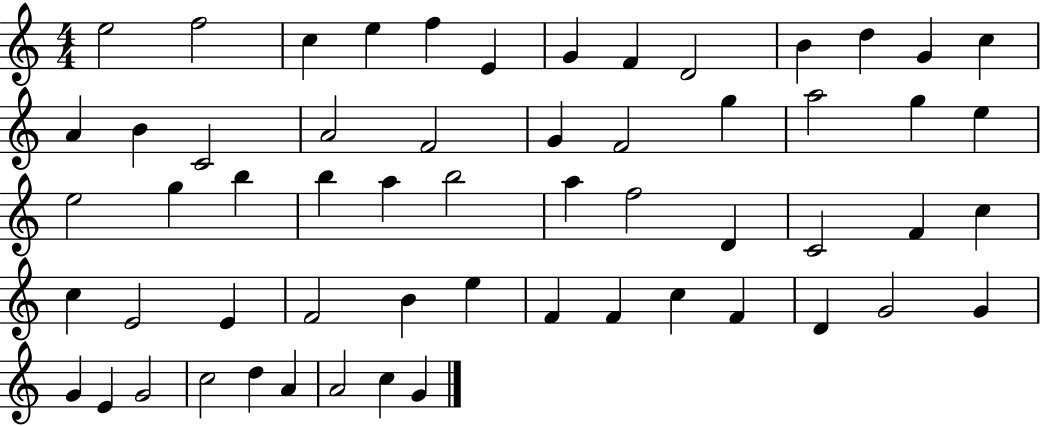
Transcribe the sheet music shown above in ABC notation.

X:1
T:
M:4/4
L:1/8
K:C
e4 f4 | c2 e2 f2 E2 | G2 F2 D4 | B2 d2 G2 c2 |
A2 B2 C4 | A4 F4 | G2 F4 g2 | a4 g2 e2 |
e4 g2 b2 | b2 a2 b4 | a2 f4 D2 | C4 F2 c2 |
c2 E4 E2 | F4 B2 e2 | F2 F2 c2 F2 | D2 G4 G2 |
G2 E2 G4 | c4 d2 A2 | A4 c2 G2 |]